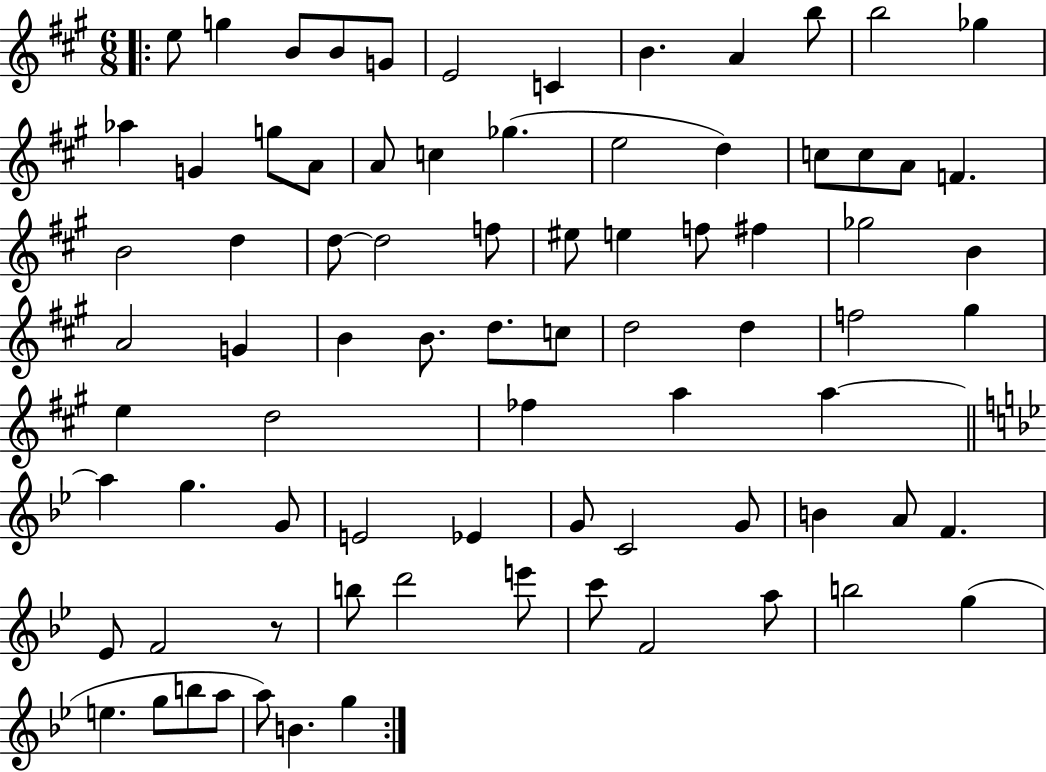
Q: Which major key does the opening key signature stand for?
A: A major